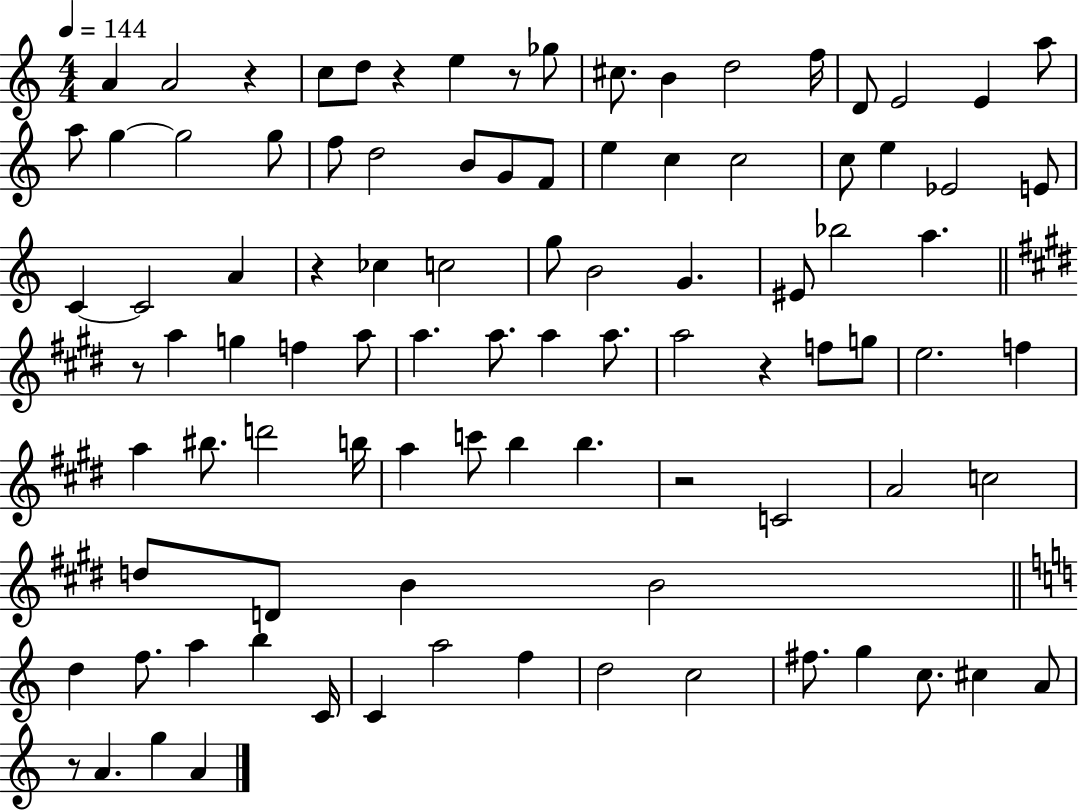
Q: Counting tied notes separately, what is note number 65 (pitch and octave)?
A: C5